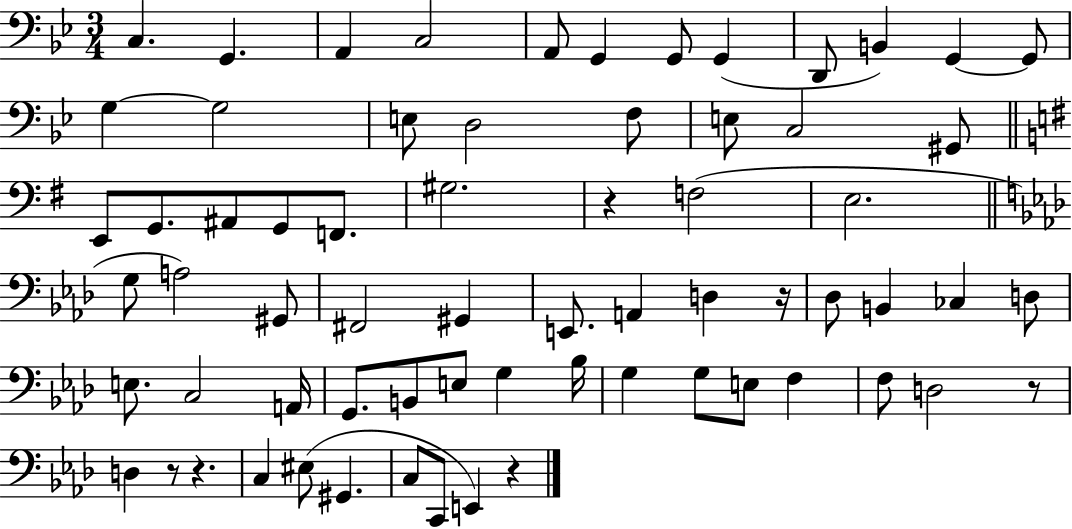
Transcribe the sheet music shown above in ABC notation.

X:1
T:
M:3/4
L:1/8
K:Bb clef=bass
C,3 G,,3 | A,,2 C,4 | A,, G,,2 G,, (G,,2 | D,, =B,,2) G,,2- G,, |
G,2- G,4 | =E, D,4 F, | =E, C,4 ^G,, ||
K:Em clef=bass
E,, G,,3/2 ^A,, G,, =F,,3/2 | ^G,6 | z2 (=F,4 | E,6 ||
K:Ab clef=bass
G, =A,4) ^G,, | ^F,,4 ^G,,2 | =E,,3/2 =A,,2 =D,2 z/2 | D, =B,,2 _C,2 =D, |
=E,3/2 C,4 =A,,/2 | G,,3/2 =B,, =E, G,2 _B,/2 | G,2 G, =E, F,2 | F, =D,4 z |
=D,2 z z3 | C,2 (^E, ^G,,3 | C, C,, =E,,2) z2 |]